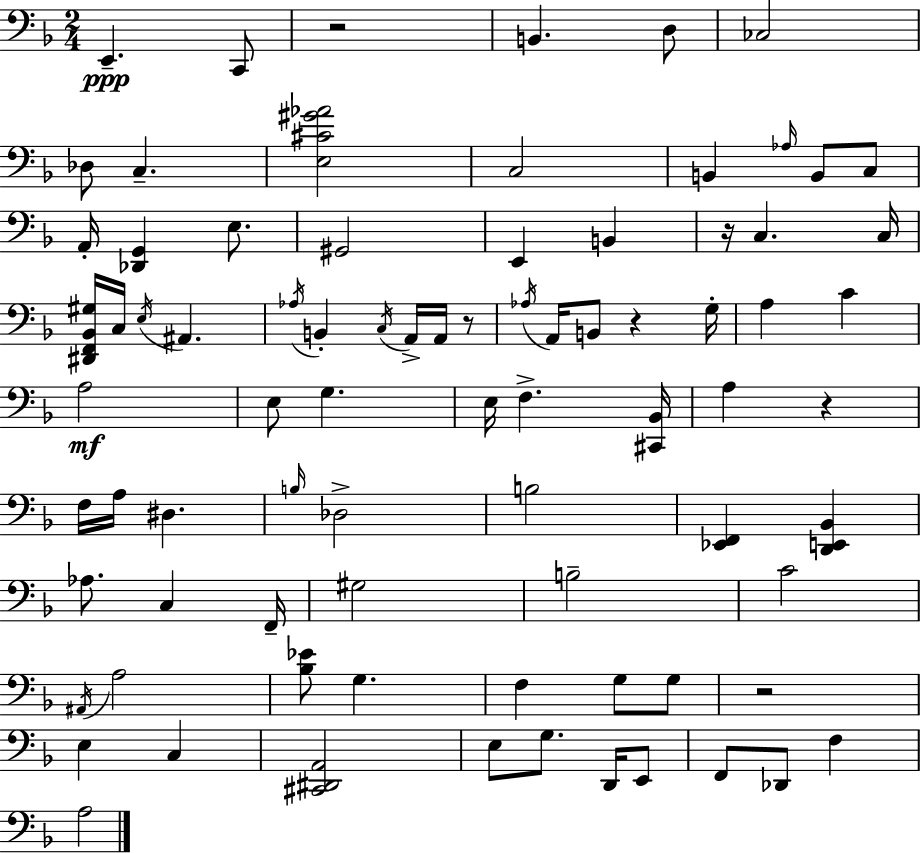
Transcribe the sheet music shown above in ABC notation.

X:1
T:
M:2/4
L:1/8
K:Dm clef=bass
!ppp!!tenuto!E,,3 C,, | z4 | =B,,3 D, | _C,4 |
_D, !tenuto!C,3 | [E,^C^G_A]4 | C,4 | =B,,2 {_A,/2} =B,, C, |
.A,,/2 [_D,,G,,]2 E,3/2 | ^G,,4 | E,,2 =B,,2 | z/2 C,3 C,/2 |
[^D,,F,,B,,^G,]/2 C,/2 {/E,/2} ^A,,3 | {/_A,/2} .=B,,2 {/C,/2} !accent!=A,,/2 =A,,/2 z | {/_A,/2} =A,,/2 =B,, z2 .G,/2 | A,2 C2 |
!mf!A,4 | E, G,3 | E,/2 !accent!F,3 [^C,,B,,]/2 | A,2 z2 |
F,/2 A,/2 ^D,3 | {=B,/2} !accent!_D,4 | =B,4 | [_E,,F,,]2 [D,,=E,,B,,]2 |
_A,3/2 C,2 !tenuto!F,,/2 | ^G,4 | !tenuto!=B,4 | C4 |
{/^A,,/2} =A,4 | [B,_E] G,3 | F,2 G, G, | z4 |
E,2 C,2 | [^C,,^D,,A,,]4 | E, G,3/2 D,,/2 E,, | F,, _D,, F,2 |
A,4 |]